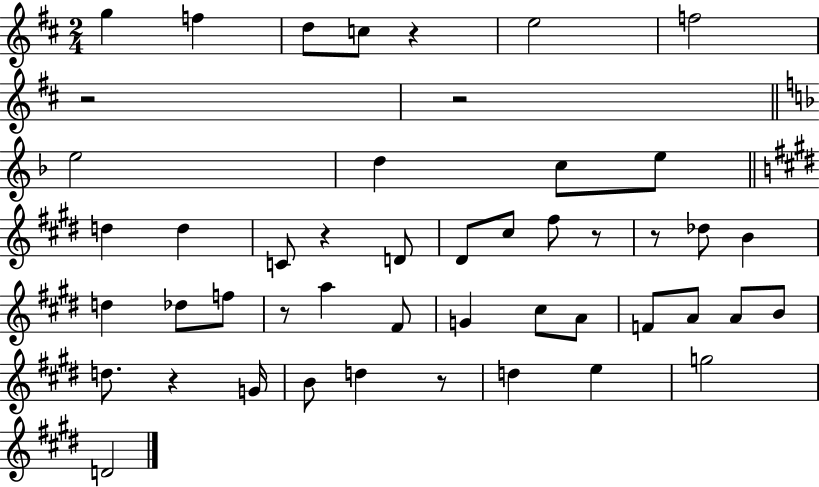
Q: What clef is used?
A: treble